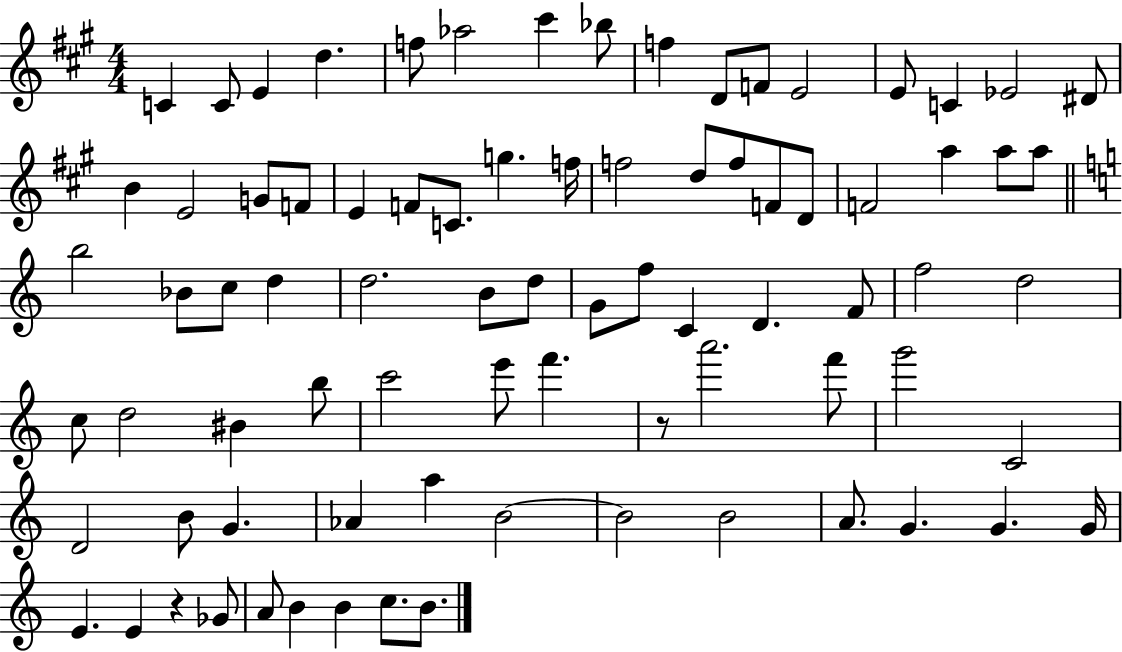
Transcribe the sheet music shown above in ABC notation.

X:1
T:
M:4/4
L:1/8
K:A
=C2 =C E2 d3 | =f _a4 c'2 _b | =f2 D =F E4 | E =C2 _E4 ^D |
B2 E4 =G =F | E2 =F =C3/2 =g3 =f/2 | =f4 d =f =F D | =F4 a2 a a ||
K:C
b4 _B c d2 | d6 B d | G f C2 D3 F | f4 d4 |
c d4 ^B2 =b | c'4 e' f'3 | z a'6 f' | g'4 C4 |
D4 B G3 | _A2 =a2 B4- | B4 B4 | A3/2 G3 G3 G/2 |
E3 E2 z2 _G | A B2 B2 c3/2 B3/2 |]